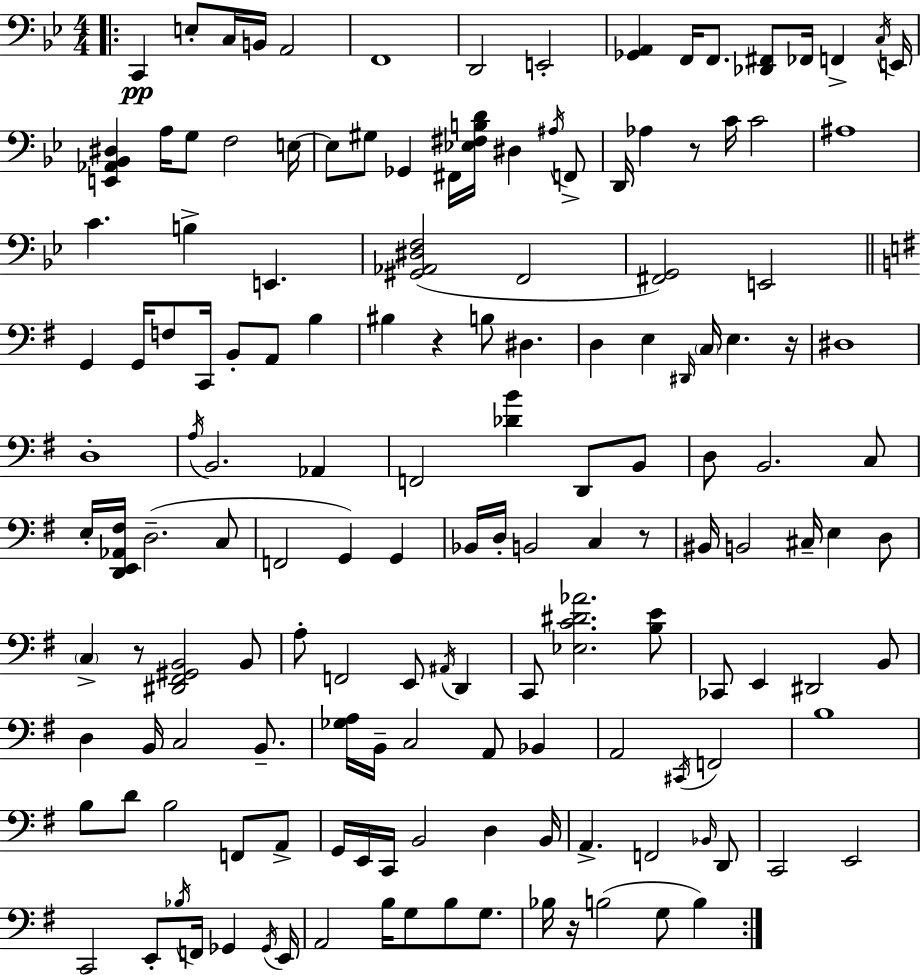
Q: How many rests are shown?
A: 6